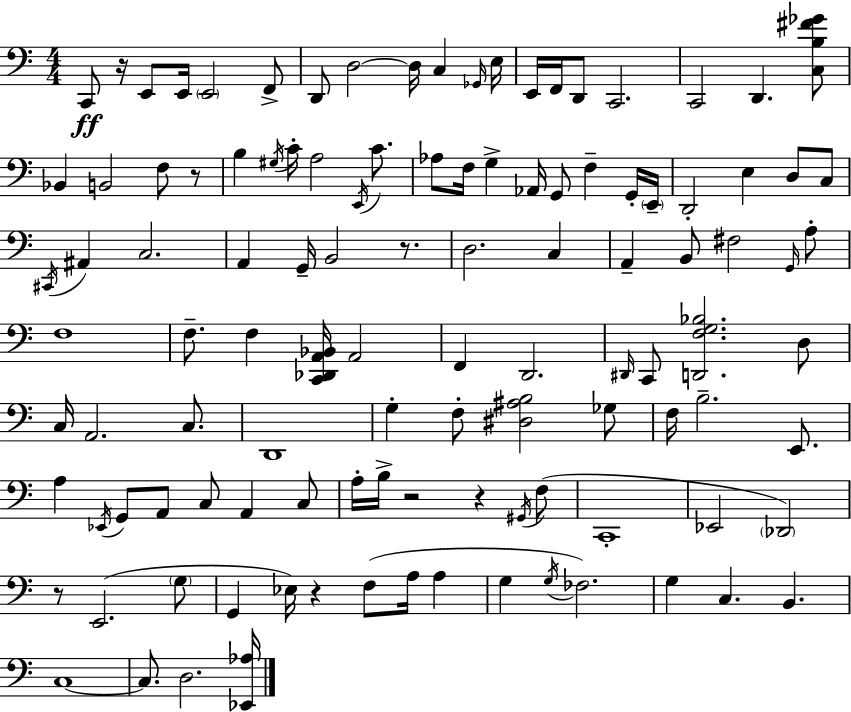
{
  \clef bass
  \numericTimeSignature
  \time 4/4
  \key c \major
  c,8\ff r16 e,8 e,16 \parenthesize e,2 f,8-> | d,8 d2~ d16 c4 \grace { ges,16 } e16 | e,16 f,16 d,8 c,2. | c,2 d,4. <c b fis' ges'>8 | \break bes,4 b,2 f8 r8 | b4 \acciaccatura { gis16 } c'16-. a2 \acciaccatura { e,16 } c'8. | aes8 f16 g4-> aes,16 g,8 f4-- g,16-. \parenthesize e,16-- | d,2-. e4 d8 c8 | \break \acciaccatura { cis,16 } ais,4 c2. | a,4 g,16-- b,2 r8. | d2. c4 | a,4-- b,8 fis2 \grace { g,16 } a8-. | \break f1 | f8.-- f4 <c, des, a, bes,>16 a,2 | f,4 d,2. | \grace { dis,16 } c,8 <d, f g bes>2. d8 | \break c16 a,2. c8. | d,1 | g4-. f8-. <dis ais b>2 ges8 | f16 b2.-- e,8. | \break a4 \acciaccatura { ees,16 } g,8 a,8 c8 a,4 c8 | a16-. b16-> r2 r4 \acciaccatura { gis,16 }( f8 | c,1-. | ees,2 \parenthesize des,2) | \break r8 e,2.( \parenthesize g8 | g,4 ees16) r4 f8( a16 a4 | g4 \acciaccatura { g16 }) fes2. | g4 c4. b,4. | \break c1~ | c8. d2. <ees, aes>16 | \bar "|."
}